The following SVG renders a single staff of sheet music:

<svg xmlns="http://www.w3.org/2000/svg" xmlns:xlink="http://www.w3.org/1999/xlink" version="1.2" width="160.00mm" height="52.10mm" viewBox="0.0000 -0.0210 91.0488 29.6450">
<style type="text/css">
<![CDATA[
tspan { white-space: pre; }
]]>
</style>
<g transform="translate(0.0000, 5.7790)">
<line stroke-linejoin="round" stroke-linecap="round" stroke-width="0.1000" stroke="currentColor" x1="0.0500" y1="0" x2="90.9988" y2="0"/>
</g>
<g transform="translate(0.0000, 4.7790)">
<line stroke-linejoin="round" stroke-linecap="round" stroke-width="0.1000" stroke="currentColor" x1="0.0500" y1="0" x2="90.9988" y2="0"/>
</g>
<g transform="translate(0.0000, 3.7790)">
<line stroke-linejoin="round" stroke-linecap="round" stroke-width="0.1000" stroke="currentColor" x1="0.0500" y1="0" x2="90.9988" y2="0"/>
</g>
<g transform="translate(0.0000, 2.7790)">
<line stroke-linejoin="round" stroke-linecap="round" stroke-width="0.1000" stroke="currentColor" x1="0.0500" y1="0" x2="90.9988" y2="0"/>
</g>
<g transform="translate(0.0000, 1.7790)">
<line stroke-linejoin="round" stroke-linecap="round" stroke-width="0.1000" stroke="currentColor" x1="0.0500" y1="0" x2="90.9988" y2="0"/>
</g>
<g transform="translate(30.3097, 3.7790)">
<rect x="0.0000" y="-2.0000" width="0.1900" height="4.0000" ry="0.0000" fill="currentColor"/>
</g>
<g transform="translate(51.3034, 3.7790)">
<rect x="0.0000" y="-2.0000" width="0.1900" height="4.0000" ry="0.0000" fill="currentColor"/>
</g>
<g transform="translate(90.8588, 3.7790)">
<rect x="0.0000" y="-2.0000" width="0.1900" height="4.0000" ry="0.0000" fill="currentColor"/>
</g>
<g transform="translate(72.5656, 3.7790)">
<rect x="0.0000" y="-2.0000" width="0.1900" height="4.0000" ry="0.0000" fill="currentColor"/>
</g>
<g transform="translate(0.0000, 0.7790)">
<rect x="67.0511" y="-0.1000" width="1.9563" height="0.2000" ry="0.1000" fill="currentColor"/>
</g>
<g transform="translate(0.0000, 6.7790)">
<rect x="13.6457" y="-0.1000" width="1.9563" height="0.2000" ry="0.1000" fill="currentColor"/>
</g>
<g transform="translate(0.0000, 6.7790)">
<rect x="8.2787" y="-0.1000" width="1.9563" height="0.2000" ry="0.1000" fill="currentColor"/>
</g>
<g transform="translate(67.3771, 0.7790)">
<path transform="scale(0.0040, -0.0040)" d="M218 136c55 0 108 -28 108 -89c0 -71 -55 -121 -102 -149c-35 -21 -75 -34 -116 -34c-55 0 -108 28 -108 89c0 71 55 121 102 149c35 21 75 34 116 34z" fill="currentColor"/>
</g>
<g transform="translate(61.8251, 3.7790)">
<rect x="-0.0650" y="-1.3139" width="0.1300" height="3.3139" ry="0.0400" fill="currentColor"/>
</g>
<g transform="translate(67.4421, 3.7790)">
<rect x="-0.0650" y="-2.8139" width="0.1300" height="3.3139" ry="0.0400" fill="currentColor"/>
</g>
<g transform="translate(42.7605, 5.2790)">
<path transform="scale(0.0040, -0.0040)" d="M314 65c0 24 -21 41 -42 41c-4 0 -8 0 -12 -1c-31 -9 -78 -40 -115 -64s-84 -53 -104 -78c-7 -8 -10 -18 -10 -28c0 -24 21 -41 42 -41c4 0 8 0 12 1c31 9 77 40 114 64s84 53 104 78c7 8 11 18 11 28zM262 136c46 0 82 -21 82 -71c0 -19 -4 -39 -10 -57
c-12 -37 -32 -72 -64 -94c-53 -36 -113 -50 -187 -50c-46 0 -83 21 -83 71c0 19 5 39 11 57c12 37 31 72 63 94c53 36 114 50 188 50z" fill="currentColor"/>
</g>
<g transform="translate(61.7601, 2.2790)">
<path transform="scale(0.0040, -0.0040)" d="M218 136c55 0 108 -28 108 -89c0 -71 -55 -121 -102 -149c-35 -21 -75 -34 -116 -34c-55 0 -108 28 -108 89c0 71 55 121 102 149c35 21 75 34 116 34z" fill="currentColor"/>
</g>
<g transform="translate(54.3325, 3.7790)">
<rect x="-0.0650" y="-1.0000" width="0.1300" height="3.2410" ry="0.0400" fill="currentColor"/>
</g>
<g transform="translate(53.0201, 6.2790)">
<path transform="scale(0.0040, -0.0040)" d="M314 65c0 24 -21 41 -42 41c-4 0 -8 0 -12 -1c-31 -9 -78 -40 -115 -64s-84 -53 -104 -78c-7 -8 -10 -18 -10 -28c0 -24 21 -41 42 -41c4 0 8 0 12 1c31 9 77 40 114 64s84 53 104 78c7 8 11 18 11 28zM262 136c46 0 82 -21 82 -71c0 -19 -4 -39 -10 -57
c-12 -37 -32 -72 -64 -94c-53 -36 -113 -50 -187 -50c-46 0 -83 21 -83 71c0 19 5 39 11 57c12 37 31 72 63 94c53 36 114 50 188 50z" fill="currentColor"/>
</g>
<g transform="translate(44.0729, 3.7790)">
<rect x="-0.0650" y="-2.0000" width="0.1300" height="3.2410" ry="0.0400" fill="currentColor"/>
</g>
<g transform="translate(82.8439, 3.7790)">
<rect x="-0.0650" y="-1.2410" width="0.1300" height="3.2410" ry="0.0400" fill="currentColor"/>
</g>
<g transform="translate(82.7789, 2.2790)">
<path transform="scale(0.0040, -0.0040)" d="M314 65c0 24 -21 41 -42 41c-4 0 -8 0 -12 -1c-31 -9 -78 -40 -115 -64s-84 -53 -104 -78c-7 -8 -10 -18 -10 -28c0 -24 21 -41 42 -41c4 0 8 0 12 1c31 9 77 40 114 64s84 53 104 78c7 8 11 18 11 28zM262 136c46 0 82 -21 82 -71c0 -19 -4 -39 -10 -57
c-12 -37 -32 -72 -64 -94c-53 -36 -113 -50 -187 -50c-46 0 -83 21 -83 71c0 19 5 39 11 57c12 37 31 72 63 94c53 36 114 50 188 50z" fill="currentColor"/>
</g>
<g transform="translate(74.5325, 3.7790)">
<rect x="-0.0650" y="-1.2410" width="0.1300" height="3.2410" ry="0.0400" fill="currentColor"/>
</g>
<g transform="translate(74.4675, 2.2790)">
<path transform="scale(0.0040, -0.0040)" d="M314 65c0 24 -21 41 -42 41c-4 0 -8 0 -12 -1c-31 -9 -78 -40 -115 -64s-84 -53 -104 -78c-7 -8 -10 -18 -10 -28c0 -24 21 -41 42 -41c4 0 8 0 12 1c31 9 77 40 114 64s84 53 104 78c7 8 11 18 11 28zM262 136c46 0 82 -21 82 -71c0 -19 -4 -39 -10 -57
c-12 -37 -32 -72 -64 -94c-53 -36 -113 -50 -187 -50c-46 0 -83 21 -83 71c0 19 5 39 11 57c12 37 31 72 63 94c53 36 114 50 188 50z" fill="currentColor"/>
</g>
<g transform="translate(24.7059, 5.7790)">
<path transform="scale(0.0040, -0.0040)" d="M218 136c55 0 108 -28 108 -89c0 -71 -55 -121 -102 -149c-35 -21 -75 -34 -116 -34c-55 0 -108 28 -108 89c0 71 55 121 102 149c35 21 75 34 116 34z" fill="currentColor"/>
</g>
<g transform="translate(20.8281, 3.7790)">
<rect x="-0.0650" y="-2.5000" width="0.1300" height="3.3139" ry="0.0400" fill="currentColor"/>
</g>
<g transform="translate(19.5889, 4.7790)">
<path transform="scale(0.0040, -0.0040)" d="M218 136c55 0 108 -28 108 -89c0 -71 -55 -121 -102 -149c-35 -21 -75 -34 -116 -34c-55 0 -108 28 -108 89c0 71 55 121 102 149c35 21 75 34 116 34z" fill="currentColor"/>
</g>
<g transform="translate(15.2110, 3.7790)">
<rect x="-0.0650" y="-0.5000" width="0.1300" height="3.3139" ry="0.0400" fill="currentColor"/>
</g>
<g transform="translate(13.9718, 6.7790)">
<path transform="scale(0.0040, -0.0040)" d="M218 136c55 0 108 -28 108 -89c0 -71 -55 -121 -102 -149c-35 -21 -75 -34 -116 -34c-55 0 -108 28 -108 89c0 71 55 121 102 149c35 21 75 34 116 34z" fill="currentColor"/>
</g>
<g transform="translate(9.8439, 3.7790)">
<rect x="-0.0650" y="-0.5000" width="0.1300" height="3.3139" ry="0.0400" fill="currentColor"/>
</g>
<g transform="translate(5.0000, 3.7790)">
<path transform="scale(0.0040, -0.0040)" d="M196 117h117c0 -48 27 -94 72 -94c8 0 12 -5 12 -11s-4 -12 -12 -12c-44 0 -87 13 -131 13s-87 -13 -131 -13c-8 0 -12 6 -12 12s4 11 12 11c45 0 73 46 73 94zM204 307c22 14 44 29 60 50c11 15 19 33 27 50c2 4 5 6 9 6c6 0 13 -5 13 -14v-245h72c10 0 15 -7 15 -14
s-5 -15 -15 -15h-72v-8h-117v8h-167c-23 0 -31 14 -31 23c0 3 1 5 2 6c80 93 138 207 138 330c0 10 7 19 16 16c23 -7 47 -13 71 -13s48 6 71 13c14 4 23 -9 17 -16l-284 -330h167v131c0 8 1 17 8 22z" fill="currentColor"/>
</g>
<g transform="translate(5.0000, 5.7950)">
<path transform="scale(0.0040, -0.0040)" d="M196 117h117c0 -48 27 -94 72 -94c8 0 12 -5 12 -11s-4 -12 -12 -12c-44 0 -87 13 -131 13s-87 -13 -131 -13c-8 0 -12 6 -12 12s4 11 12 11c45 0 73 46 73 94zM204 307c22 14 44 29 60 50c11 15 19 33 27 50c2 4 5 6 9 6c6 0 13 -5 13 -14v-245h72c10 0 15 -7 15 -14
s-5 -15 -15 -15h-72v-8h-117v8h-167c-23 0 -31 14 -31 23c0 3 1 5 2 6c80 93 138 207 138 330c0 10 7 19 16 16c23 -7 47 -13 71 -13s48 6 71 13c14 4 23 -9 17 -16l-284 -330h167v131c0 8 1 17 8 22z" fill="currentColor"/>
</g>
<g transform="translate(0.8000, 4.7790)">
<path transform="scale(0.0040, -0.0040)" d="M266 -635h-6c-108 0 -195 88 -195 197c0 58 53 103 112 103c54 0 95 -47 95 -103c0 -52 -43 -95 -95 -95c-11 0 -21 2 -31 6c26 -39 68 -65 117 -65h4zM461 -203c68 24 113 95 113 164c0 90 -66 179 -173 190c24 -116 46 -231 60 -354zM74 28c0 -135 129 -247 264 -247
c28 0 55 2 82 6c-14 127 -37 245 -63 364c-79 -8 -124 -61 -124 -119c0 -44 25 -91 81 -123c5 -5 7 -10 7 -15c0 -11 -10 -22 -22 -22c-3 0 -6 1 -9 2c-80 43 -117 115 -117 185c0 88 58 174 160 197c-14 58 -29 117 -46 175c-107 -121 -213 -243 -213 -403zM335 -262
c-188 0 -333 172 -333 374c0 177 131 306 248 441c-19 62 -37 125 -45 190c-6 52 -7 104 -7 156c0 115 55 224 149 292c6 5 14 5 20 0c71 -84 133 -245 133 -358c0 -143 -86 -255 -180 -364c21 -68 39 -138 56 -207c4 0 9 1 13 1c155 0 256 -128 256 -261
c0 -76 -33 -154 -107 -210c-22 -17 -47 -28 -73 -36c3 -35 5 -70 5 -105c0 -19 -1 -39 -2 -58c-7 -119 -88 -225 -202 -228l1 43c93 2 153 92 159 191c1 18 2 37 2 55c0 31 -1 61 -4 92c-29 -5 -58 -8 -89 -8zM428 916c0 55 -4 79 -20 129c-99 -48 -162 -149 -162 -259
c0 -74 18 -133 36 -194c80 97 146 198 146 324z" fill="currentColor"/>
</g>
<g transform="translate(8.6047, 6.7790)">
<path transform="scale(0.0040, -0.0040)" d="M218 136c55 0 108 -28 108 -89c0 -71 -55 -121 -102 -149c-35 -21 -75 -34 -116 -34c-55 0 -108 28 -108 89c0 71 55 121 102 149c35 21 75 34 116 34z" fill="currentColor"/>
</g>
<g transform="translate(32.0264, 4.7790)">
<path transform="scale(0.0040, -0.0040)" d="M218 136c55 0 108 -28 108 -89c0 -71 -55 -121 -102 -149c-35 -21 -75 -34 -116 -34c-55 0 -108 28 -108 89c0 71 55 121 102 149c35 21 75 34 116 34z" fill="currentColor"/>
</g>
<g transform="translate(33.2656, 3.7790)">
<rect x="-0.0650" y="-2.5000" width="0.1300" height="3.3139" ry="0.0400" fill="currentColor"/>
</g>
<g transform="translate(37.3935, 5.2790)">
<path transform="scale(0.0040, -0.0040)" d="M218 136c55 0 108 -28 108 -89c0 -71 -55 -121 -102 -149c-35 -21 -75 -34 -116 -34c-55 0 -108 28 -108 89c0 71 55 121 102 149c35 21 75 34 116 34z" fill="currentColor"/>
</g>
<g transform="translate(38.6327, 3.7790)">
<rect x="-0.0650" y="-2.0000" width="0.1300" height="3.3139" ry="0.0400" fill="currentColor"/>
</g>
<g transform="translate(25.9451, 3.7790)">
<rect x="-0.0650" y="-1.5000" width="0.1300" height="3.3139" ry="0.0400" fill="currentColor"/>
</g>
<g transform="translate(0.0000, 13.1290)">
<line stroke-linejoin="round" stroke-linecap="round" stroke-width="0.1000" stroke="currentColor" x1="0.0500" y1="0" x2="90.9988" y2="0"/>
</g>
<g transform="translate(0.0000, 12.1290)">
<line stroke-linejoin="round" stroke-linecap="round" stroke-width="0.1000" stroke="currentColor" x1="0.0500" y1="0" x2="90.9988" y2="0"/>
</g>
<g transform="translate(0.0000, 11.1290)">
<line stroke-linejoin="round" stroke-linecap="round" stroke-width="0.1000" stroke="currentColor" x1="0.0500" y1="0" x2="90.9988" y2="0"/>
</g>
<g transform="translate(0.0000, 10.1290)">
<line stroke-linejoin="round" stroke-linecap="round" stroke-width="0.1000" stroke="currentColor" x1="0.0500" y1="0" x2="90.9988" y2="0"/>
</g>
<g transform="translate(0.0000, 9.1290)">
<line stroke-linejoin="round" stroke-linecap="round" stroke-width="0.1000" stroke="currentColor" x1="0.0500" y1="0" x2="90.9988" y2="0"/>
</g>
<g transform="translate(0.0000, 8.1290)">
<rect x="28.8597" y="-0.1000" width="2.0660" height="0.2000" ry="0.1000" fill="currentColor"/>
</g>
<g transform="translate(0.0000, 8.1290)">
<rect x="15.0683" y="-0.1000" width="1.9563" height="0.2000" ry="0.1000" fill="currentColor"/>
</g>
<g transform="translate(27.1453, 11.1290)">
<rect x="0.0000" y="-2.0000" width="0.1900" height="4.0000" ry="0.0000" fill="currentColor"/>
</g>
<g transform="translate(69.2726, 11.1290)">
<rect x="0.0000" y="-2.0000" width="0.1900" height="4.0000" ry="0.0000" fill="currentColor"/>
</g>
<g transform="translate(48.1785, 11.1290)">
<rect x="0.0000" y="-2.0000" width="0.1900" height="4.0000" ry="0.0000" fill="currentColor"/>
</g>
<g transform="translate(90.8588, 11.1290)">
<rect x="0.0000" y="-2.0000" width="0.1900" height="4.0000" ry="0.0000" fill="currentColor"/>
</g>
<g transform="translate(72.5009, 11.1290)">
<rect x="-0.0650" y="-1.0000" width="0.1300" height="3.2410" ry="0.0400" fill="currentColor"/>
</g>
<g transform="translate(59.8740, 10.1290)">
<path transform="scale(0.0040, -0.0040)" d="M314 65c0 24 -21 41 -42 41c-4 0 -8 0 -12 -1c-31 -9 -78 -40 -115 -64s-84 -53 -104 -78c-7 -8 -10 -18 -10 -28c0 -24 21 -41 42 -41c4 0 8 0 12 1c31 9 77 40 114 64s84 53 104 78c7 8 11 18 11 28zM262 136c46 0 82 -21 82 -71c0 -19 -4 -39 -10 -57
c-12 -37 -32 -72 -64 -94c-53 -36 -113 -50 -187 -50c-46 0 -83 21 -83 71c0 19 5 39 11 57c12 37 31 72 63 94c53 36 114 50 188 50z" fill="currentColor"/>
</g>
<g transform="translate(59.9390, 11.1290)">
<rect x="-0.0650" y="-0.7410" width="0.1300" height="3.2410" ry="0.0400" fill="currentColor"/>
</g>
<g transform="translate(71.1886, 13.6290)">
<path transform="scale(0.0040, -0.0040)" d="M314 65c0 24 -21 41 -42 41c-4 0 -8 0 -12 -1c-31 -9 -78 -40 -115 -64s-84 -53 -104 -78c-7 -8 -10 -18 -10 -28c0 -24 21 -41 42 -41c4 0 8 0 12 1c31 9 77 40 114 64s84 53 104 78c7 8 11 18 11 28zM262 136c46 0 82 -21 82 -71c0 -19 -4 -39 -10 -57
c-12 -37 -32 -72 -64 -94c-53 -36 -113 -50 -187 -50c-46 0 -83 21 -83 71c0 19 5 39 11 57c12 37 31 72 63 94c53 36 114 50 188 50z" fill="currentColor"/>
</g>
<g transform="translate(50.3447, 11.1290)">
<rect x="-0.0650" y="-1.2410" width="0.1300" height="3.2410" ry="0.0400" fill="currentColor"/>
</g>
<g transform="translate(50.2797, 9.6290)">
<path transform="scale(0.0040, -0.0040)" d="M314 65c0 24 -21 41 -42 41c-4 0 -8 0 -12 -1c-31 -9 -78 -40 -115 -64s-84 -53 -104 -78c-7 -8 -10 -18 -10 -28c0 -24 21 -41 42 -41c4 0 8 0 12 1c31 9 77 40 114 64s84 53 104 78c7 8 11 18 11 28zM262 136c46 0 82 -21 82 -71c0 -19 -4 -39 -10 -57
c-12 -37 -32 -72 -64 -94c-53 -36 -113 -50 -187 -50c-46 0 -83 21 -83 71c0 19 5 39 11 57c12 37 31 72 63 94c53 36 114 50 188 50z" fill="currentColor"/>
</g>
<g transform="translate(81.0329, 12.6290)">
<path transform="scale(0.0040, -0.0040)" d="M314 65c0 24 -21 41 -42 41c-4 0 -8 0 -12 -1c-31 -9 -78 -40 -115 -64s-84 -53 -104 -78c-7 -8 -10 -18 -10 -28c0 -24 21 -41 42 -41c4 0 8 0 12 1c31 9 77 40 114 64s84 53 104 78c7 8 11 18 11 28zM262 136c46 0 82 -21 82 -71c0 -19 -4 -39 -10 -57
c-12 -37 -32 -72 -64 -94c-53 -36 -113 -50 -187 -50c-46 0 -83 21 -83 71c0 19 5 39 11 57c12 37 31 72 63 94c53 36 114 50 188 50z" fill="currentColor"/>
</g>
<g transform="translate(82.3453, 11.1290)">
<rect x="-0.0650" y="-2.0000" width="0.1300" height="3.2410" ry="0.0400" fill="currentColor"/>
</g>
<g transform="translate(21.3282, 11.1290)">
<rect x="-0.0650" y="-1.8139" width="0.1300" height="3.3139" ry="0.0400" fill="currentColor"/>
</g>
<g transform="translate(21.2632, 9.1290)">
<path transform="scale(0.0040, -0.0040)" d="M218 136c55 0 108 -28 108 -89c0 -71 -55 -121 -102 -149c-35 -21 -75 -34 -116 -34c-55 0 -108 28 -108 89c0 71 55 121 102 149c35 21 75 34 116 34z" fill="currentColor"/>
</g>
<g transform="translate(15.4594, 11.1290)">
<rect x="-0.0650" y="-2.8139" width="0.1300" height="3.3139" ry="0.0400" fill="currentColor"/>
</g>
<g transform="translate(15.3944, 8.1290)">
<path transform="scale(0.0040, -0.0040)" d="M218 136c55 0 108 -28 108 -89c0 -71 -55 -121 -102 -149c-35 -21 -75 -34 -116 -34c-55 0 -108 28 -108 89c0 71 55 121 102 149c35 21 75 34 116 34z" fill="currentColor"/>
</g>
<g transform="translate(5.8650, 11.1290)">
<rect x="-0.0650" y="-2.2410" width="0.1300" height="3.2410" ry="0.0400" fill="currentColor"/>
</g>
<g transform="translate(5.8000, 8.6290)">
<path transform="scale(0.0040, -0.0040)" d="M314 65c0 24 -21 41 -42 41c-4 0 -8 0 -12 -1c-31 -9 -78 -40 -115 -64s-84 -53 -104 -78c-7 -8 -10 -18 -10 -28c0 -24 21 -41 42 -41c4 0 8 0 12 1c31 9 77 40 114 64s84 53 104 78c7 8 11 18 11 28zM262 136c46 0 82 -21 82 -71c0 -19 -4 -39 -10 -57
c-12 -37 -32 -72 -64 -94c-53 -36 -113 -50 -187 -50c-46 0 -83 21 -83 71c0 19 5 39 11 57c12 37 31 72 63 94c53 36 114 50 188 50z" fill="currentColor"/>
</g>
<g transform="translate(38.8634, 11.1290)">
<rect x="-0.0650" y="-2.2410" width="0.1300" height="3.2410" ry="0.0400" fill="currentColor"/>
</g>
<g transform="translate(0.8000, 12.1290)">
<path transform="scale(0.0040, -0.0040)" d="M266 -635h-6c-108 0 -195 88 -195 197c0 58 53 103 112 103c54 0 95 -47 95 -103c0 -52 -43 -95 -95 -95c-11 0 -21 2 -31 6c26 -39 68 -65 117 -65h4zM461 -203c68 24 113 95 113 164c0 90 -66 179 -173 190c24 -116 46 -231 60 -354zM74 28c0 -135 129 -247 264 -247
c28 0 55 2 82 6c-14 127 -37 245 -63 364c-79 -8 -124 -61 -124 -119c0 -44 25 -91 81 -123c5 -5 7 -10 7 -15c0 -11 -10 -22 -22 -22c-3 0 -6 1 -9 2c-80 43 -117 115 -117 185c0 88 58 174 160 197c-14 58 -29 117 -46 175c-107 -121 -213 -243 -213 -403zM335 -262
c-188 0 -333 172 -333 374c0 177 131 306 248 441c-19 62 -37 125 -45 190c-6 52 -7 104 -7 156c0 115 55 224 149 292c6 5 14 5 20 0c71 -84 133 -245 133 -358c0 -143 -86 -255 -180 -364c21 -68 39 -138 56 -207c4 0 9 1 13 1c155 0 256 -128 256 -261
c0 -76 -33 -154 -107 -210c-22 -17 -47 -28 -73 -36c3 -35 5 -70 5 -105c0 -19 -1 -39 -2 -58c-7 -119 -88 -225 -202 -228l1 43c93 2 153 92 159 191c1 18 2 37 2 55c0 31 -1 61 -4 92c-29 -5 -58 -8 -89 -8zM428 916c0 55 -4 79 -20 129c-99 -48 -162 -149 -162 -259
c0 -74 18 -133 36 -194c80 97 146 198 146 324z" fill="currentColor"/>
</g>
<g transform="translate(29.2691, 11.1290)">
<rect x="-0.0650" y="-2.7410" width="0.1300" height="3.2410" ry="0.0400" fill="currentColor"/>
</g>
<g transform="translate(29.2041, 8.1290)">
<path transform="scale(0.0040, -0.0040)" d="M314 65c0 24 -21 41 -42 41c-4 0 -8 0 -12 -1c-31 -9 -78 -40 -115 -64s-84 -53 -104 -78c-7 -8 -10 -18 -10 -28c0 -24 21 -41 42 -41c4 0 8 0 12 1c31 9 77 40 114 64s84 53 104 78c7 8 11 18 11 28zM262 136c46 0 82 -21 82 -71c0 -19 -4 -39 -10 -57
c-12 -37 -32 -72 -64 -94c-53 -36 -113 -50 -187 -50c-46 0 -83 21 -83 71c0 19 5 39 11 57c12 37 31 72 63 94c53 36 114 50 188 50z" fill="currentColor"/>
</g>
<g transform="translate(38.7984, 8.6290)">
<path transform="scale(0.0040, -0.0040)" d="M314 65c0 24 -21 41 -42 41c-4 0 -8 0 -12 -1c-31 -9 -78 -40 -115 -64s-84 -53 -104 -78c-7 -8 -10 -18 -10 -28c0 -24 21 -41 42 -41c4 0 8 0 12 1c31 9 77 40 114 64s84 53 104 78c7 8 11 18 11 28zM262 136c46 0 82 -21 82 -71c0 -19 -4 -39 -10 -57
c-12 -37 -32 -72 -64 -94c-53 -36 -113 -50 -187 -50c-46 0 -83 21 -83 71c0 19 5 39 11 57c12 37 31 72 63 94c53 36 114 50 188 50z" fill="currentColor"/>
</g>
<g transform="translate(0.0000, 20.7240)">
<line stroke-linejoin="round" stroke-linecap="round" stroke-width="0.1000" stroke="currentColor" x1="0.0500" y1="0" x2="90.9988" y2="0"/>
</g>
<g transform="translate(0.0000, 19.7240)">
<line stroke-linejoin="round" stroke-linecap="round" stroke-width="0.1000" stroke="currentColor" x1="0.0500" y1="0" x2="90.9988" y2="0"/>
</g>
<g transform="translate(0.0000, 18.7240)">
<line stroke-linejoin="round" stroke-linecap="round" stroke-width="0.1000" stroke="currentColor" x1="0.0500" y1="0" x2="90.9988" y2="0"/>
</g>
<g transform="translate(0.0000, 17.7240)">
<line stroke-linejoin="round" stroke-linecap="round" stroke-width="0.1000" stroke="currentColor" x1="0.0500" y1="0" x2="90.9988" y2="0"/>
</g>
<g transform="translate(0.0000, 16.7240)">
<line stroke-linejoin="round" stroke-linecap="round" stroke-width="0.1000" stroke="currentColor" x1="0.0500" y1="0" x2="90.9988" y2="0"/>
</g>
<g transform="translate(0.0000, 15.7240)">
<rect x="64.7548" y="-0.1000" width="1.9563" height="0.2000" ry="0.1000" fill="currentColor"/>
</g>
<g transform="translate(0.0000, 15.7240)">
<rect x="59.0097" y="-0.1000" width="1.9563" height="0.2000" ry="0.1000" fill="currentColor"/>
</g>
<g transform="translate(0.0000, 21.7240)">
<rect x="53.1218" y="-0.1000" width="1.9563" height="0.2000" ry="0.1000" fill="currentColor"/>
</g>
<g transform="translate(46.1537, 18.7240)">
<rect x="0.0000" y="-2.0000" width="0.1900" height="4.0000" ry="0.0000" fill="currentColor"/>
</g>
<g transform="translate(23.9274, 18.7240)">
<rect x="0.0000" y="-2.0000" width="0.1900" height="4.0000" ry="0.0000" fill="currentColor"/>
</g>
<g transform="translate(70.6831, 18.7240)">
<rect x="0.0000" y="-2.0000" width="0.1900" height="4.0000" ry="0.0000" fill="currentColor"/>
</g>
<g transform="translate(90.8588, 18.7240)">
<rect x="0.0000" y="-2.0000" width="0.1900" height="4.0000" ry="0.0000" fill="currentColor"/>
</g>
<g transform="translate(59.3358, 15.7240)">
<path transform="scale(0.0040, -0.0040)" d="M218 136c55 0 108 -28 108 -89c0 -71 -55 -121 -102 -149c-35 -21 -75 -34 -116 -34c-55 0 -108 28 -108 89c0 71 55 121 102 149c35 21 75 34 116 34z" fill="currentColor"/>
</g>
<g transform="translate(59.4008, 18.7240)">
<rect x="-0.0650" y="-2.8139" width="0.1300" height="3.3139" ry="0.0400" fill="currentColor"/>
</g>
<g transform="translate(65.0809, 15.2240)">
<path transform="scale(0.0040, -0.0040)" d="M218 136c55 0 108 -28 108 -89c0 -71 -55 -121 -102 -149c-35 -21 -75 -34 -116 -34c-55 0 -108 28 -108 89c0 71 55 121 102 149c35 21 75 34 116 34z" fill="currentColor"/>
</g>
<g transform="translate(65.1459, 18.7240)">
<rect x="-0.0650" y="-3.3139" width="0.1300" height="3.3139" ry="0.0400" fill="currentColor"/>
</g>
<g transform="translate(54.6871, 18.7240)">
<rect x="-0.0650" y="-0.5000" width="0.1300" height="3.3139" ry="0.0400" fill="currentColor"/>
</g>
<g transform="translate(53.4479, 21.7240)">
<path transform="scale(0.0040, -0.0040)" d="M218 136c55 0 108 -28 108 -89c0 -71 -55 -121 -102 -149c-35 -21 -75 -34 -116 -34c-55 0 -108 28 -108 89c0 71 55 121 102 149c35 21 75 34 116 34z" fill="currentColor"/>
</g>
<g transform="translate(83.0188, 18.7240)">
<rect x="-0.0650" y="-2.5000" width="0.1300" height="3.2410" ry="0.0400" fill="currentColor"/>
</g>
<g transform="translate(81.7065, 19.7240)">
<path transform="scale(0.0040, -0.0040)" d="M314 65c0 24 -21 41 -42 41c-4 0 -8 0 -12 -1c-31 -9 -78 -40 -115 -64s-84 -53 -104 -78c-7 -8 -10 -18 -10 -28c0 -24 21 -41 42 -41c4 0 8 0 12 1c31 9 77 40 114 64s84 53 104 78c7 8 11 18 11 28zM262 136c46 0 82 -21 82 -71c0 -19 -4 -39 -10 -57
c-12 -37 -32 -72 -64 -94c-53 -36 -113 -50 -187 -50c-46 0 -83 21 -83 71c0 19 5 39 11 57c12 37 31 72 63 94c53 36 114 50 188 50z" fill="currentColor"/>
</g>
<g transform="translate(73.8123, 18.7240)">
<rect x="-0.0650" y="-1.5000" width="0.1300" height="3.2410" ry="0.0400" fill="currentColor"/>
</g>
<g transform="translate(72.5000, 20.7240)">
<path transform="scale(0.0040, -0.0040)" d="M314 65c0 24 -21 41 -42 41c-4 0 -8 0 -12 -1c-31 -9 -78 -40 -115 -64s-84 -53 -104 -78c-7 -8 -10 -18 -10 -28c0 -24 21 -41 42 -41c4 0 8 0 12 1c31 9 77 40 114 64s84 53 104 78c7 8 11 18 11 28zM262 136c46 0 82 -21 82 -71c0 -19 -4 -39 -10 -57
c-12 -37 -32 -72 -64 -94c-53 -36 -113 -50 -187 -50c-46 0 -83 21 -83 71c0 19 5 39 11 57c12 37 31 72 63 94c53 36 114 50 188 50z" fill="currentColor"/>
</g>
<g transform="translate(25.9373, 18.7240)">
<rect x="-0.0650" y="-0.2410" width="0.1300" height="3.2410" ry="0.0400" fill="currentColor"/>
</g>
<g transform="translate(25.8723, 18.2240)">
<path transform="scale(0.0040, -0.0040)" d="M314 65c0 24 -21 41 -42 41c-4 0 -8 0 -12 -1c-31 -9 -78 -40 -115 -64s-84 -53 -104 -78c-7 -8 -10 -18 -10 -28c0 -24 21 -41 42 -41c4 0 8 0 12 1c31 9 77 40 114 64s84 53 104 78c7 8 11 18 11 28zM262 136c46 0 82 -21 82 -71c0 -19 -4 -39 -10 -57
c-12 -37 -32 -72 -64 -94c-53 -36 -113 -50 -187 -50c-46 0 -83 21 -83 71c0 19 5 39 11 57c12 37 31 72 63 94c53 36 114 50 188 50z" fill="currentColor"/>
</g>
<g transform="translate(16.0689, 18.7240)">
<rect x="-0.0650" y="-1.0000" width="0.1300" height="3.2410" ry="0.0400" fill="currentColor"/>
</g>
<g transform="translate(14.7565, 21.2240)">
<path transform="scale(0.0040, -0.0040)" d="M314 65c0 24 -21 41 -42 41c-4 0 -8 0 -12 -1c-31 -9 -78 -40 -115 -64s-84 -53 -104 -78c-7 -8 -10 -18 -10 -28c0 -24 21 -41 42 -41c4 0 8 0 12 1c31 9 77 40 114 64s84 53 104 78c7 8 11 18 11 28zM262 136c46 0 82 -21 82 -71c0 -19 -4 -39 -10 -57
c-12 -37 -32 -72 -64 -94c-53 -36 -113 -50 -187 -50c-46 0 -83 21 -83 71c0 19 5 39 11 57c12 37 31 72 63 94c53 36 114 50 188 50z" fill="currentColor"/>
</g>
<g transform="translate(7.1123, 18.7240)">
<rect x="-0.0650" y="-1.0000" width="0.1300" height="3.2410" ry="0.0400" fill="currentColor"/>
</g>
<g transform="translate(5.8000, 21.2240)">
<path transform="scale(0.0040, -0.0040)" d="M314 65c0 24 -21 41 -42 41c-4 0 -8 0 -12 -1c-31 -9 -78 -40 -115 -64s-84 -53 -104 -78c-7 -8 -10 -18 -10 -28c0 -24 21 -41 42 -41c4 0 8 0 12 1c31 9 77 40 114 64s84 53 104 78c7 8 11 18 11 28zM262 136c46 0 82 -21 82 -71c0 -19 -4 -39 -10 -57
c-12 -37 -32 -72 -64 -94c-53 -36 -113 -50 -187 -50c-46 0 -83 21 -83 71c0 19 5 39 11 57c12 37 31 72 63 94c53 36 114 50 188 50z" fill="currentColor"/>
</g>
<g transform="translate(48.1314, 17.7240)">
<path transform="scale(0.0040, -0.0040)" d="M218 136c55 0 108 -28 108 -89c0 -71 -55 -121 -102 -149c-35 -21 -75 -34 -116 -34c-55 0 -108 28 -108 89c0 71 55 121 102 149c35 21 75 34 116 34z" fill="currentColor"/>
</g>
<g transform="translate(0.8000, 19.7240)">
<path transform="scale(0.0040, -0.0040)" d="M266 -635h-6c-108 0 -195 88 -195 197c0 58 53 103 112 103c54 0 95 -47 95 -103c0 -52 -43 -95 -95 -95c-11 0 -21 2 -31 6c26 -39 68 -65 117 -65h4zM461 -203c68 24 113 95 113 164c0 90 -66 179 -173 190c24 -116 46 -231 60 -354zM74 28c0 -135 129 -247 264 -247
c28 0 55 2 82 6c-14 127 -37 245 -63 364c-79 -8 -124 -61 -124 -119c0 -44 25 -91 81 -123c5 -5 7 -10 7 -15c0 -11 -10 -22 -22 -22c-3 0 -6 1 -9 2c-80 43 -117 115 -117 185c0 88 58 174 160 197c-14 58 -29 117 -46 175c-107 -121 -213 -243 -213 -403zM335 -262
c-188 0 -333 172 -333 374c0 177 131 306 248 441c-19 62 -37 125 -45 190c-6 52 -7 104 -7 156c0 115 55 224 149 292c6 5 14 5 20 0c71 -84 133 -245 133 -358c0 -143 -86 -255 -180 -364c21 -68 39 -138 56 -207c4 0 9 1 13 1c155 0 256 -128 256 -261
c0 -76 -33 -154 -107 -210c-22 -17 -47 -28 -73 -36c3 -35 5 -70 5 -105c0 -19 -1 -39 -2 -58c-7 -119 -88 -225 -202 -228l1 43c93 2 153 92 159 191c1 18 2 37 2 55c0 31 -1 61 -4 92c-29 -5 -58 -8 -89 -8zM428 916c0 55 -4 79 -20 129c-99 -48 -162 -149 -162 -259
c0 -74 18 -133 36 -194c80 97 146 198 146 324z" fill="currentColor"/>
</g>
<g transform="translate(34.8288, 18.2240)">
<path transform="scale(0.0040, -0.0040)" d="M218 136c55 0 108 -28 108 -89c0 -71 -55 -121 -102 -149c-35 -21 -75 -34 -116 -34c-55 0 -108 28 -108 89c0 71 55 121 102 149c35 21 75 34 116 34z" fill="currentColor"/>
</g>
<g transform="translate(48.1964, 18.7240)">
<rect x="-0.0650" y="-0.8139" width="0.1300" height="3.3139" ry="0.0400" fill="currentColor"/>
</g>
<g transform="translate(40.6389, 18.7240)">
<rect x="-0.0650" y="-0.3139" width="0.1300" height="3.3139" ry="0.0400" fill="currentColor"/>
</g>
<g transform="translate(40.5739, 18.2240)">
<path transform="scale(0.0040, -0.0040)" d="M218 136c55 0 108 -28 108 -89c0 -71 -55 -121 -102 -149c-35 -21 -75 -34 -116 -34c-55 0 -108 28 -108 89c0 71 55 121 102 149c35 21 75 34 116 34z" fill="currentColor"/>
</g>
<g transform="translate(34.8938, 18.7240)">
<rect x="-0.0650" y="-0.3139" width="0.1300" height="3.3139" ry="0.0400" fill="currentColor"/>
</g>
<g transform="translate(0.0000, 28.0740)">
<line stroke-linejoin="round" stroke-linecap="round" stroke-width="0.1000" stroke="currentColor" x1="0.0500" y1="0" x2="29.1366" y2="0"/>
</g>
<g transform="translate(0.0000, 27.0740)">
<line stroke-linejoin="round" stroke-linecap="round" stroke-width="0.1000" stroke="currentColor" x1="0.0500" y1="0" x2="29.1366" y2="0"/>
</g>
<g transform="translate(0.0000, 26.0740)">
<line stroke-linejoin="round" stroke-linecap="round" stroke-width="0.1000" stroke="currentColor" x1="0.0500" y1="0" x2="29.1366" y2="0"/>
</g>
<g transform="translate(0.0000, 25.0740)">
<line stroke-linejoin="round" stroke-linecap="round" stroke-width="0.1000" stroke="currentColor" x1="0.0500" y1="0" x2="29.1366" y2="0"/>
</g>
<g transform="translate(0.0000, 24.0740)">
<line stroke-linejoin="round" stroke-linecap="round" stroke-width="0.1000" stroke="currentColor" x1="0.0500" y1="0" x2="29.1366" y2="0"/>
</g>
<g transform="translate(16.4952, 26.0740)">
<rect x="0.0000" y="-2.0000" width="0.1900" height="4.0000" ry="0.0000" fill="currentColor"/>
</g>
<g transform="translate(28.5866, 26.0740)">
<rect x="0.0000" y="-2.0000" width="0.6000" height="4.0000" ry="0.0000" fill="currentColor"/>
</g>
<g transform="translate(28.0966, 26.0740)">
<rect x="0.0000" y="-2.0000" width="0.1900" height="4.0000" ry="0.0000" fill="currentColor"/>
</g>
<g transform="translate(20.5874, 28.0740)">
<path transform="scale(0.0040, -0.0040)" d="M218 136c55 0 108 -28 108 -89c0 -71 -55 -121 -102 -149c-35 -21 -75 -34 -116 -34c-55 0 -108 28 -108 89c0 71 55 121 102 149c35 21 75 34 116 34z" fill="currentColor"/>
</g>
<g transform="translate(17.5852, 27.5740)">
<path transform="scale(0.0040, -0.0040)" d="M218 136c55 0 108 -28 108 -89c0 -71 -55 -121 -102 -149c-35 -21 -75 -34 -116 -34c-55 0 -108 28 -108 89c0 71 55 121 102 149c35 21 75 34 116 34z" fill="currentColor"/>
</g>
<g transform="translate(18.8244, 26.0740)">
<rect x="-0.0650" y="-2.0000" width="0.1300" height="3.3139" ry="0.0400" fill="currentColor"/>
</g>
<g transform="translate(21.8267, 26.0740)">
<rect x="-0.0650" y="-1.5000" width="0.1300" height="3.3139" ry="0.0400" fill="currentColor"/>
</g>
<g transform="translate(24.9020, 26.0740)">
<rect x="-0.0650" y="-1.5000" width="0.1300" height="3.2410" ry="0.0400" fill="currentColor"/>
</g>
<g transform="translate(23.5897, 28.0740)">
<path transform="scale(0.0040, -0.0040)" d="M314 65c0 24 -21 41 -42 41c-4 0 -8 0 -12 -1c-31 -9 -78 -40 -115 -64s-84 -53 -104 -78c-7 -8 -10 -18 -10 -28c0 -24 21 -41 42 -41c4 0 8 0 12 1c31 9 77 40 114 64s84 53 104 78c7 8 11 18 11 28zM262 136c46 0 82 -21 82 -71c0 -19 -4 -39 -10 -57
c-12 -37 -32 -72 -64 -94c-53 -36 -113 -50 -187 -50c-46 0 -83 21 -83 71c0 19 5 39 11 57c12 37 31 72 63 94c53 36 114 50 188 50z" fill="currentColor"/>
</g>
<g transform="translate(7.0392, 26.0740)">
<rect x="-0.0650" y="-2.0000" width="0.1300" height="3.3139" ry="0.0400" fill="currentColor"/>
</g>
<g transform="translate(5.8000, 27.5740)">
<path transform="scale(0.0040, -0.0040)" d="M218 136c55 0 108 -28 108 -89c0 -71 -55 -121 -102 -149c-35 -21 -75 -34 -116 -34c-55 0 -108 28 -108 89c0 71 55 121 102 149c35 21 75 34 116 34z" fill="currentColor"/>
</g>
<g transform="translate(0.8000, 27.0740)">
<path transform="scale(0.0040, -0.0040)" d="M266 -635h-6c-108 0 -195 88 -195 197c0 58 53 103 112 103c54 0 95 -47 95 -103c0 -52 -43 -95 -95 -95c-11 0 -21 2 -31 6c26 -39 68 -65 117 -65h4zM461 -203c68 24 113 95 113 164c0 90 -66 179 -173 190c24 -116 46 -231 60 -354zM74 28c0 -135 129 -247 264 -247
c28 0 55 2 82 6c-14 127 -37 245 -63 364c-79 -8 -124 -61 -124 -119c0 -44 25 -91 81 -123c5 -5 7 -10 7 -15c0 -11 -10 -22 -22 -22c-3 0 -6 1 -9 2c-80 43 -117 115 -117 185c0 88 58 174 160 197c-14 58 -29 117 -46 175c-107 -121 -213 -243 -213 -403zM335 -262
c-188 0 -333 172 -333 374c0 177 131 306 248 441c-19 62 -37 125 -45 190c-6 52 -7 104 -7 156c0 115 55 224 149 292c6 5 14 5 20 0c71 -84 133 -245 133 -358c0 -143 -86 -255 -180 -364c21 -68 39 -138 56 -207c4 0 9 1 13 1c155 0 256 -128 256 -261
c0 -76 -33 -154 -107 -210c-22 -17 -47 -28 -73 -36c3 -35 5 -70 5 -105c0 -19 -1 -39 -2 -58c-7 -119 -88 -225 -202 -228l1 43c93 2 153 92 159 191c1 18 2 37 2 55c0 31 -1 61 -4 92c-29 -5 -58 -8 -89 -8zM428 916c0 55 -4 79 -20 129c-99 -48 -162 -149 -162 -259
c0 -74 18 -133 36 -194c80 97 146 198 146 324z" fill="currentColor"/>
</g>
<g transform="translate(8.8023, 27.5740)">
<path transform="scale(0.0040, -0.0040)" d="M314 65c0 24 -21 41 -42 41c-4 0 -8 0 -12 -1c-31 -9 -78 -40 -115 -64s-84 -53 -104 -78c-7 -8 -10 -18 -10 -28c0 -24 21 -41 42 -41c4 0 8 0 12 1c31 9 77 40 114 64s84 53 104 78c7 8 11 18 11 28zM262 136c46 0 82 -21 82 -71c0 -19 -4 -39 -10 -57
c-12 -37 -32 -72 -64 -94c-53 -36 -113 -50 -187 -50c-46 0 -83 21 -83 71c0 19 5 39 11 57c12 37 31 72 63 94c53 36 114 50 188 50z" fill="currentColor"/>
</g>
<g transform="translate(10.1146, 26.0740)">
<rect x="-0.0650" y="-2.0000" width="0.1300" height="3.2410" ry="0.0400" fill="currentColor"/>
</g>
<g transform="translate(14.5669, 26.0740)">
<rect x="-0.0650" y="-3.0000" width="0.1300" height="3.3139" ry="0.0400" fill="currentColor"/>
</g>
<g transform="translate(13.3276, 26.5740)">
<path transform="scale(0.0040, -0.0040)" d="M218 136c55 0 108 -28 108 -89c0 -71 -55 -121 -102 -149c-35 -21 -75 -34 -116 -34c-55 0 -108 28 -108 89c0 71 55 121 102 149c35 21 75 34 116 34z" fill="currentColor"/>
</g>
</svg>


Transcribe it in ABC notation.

X:1
T:
M:4/4
L:1/8
K:C
C2 C2 G2 E2 | G2 F2 F4 | D4 e2 a2 | e4 e4 |
g4 a2 f2 | a4 g4 | e4 d4 | D4 F4 |
D4 D4 | c4 c2 c2 | d2 C2 a2 b2 | E4 G4 |
F2 F4 A2 | F2 E2 E4 |]